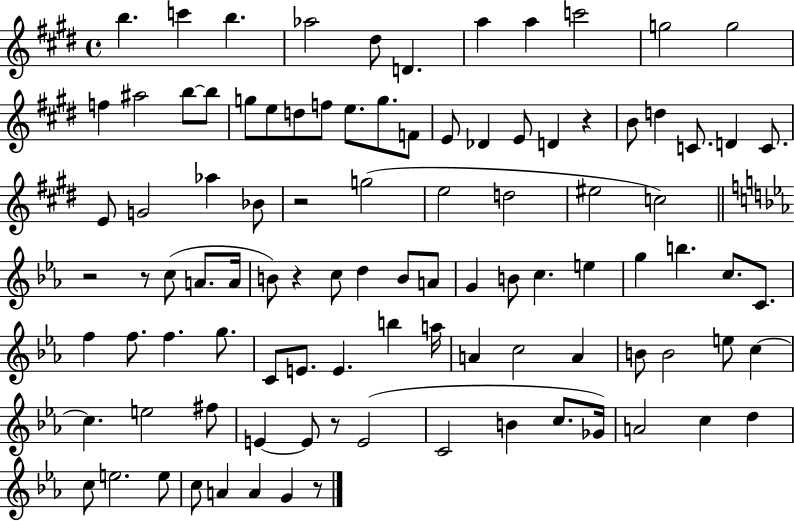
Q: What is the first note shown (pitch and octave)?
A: B5